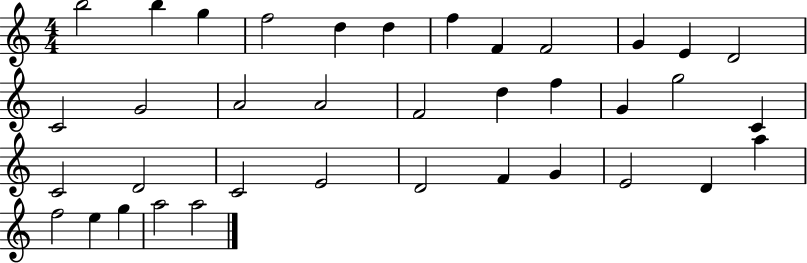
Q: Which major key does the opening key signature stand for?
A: C major